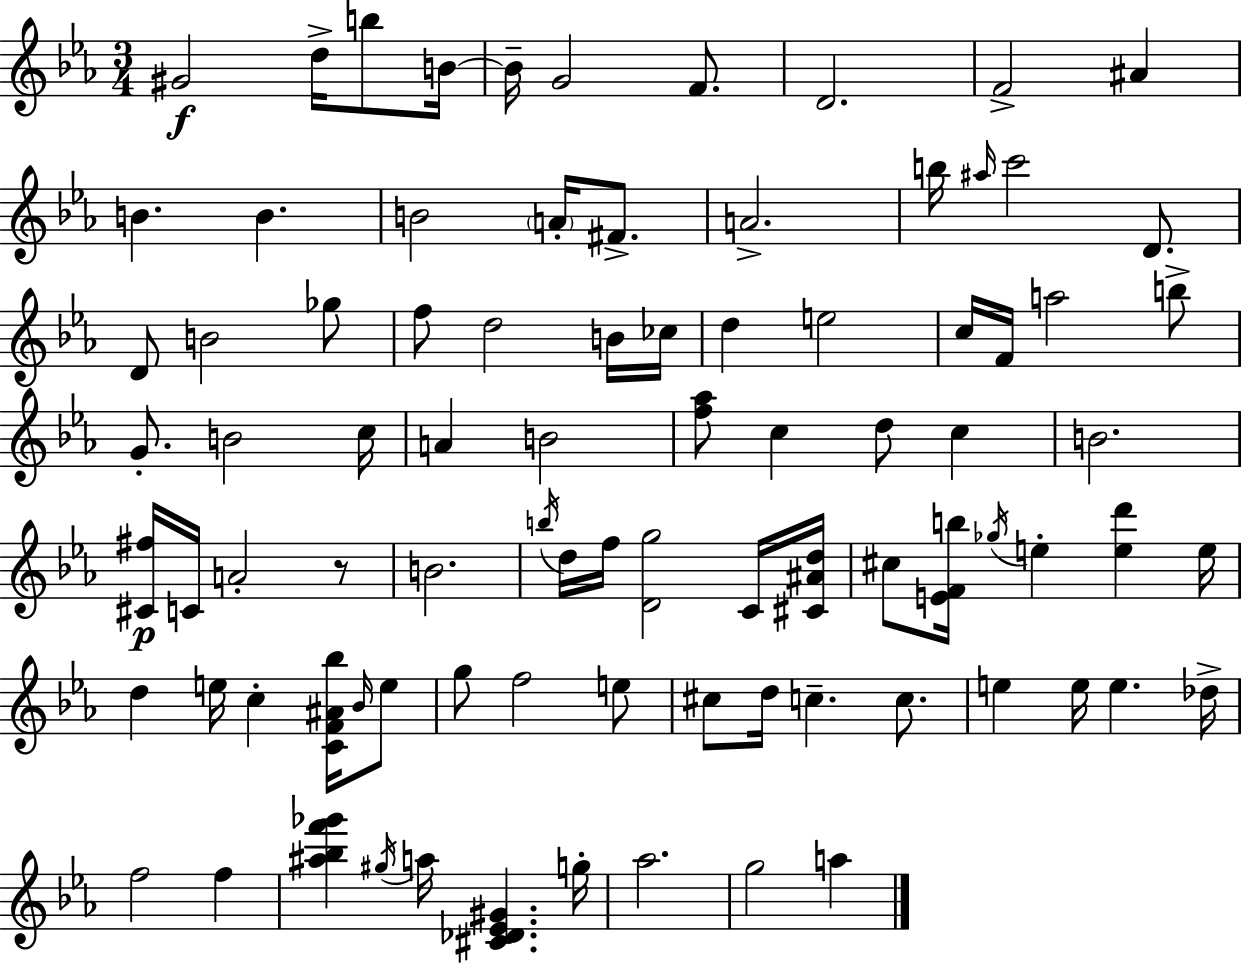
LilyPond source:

{
  \clef treble
  \numericTimeSignature
  \time 3/4
  \key ees \major
  gis'2\f d''16-> b''8 b'16~ | b'16-- g'2 f'8. | d'2. | f'2-> ais'4 | \break b'4. b'4. | b'2 \parenthesize a'16-. fis'8.-> | a'2.-> | b''16 \grace { ais''16 } c'''2 d'8. | \break d'8 b'2 ges''8 | f''8 d''2 b'16 ces''16 | d''4 e''2 | c''16 f'16 a''2 b''8-> | \break g'8.-. b'2 c''16 | a'4 b'2 | <f'' aes''>8 c''4 d''8 c''4 | b'2. | \break <cis' fis''>16\p c'16 a'2-. r8 | b'2. | \acciaccatura { b''16 } d''16 f''16 <d' g''>2 c'16 <cis' ais' d''>16 | cis''8 <e' f' b''>16 \acciaccatura { ges''16 } e''4-. <e'' d'''>4 e''16 | \break d''4 e''16 c''4-. <c' f' ais' bes''>16 \grace { bes'16 } e''8 | g''8 f''2 e''8 | cis''8 d''16 c''4.-- c''8. | e''4 e''16 e''4. des''16-> | \break f''2 f''4 | <ais'' bes'' f''' ges'''>4 \acciaccatura { gis''16 } a''16 <cis' des' ees' gis'>4. g''16-. | aes''2. | g''2 a''4 | \break \bar "|."
}